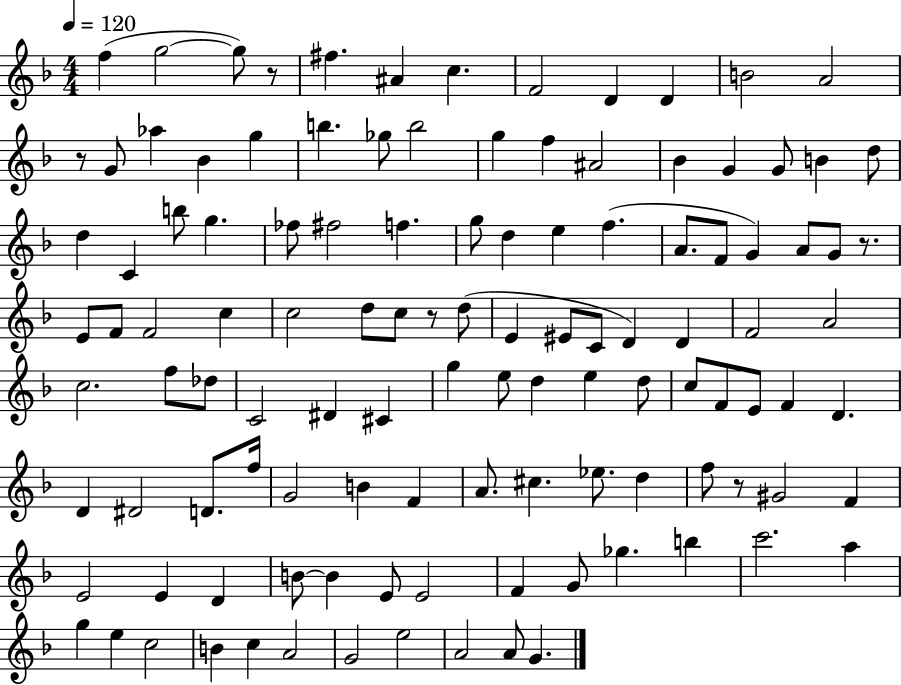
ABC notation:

X:1
T:
M:4/4
L:1/8
Q:1/4=120
K:F
(f2 g4- g) z | ^f3 ^A2 c3 | F4 D2 D2 | =B4 A4 |
z G _a2 B2 g2 | =b3 _g =b4 | g2 f2 ^A4 | B2 G2 G =B2 d |
d2 C2 =b g3 | _f ^f4 =f3 | g d2 e2 (f3 | A3/2 F G2) A G z3/2 |
E F F4 c2 | c4 d c z (d | E2 ^E C D2) D2 | F4 A4 |
c6 f _d | C4 ^D2 ^C2 | g2 e d2 e2 d | c F E F2 D3 |
D2 ^D4 =D3/2 f/2 | G4 =B2 F2 | A3/2 ^c3 _e3/2 d2 | f z ^G4 F2 |
E4 E2 D2 | =B- =B2 E E4 | F2 G _g3 =b2 | c'6 a2 |
g2 e2 c4 | =B2 c2 A4 | G4 e4 | A4 A G3 |]